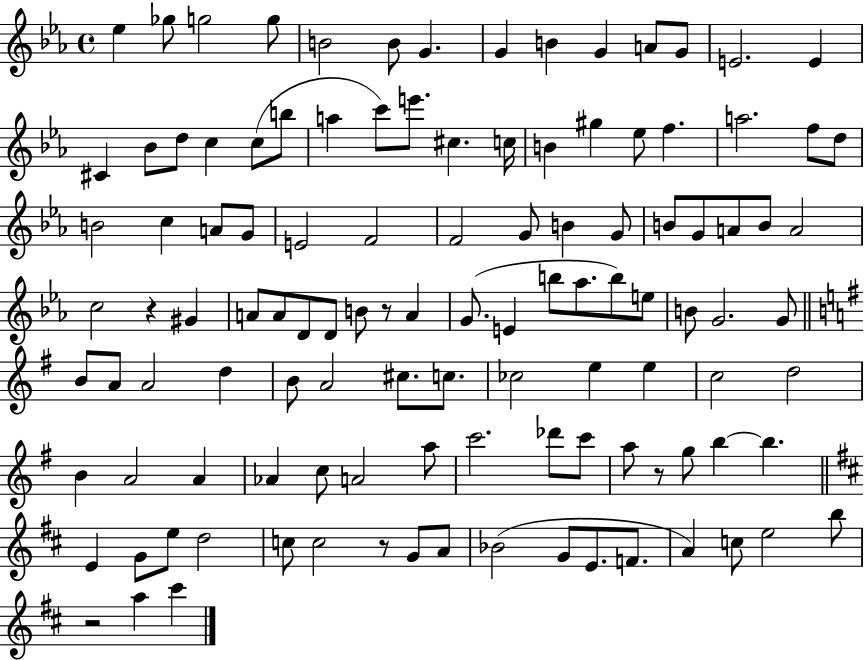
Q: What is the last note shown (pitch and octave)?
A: C#6